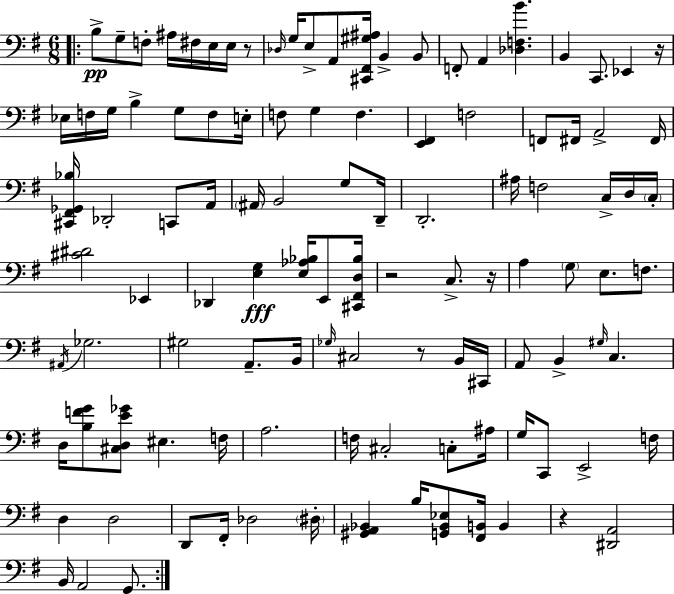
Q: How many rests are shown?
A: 6